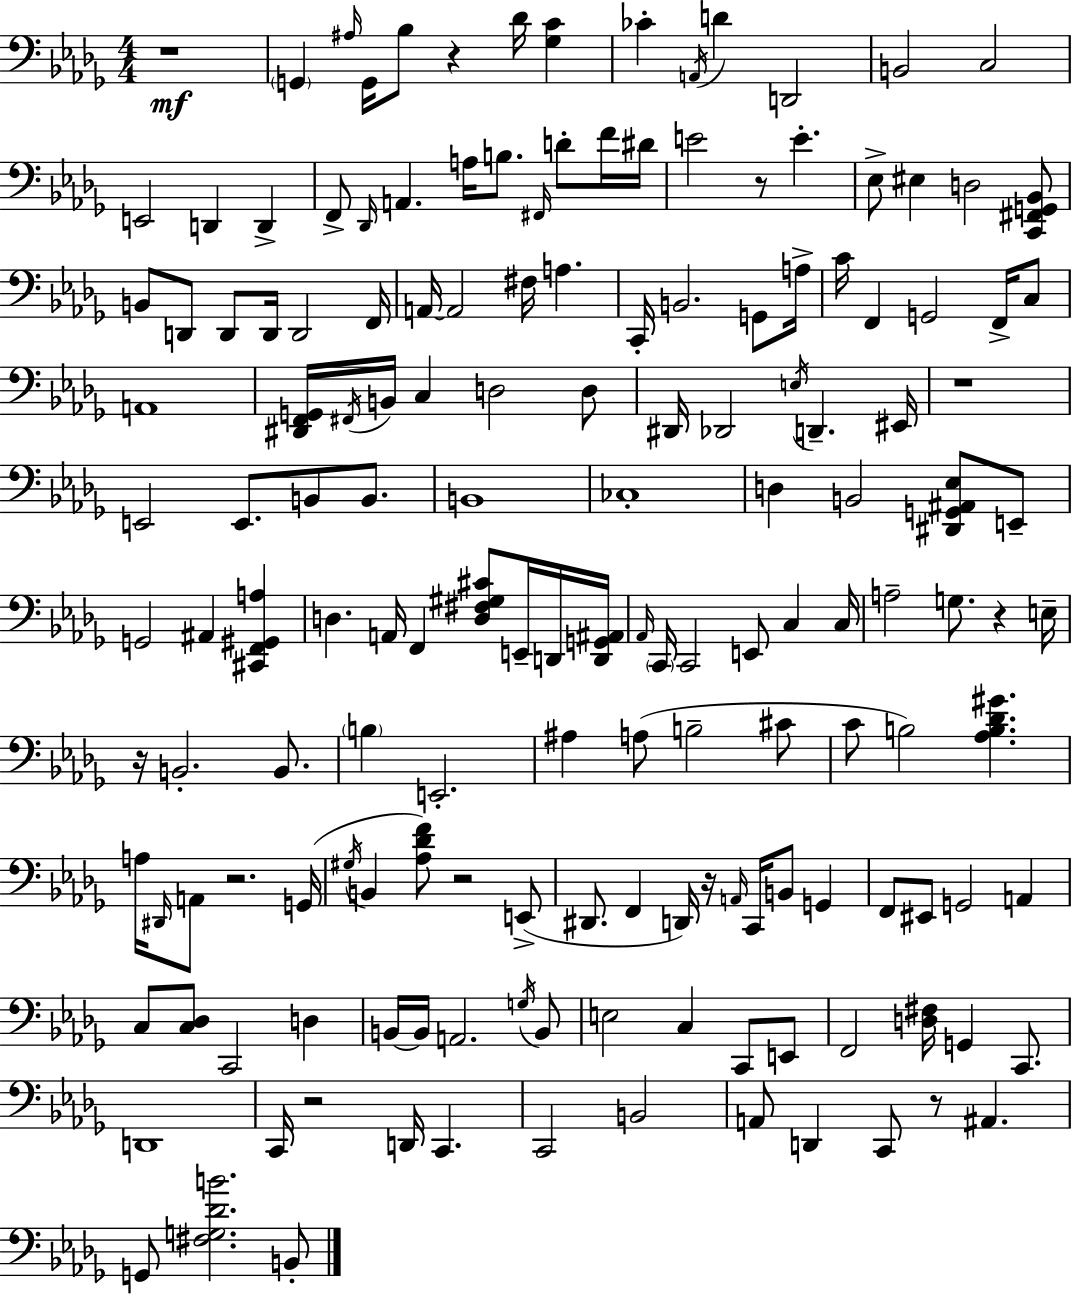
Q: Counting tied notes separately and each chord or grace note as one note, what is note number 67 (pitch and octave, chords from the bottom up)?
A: Cb3